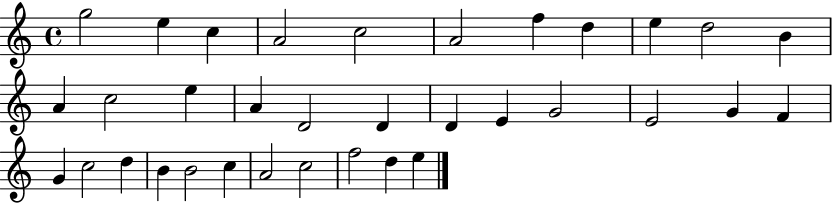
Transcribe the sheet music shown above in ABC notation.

X:1
T:
M:C
L:1/8
K:C
g4 e2 c2 | A4 c4 | A4 f2 d2 | e2 d4 B2 |
A2 c4 e2 | A2 D4 D2 | D2 E2 G4 | E4 G2 F2 |
G2 c4 d2 | B2 B4 c2 | A4 c4 | f4 d2 e2 |]